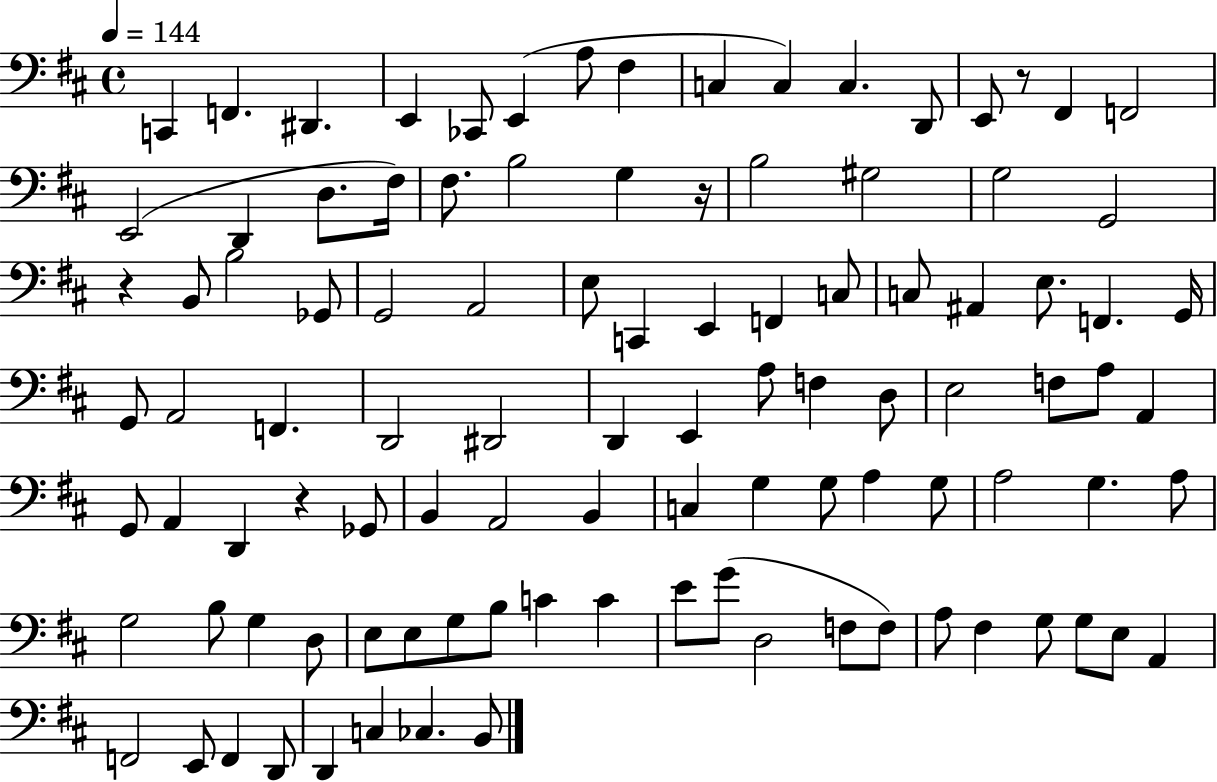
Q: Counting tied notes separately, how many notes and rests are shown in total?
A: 103